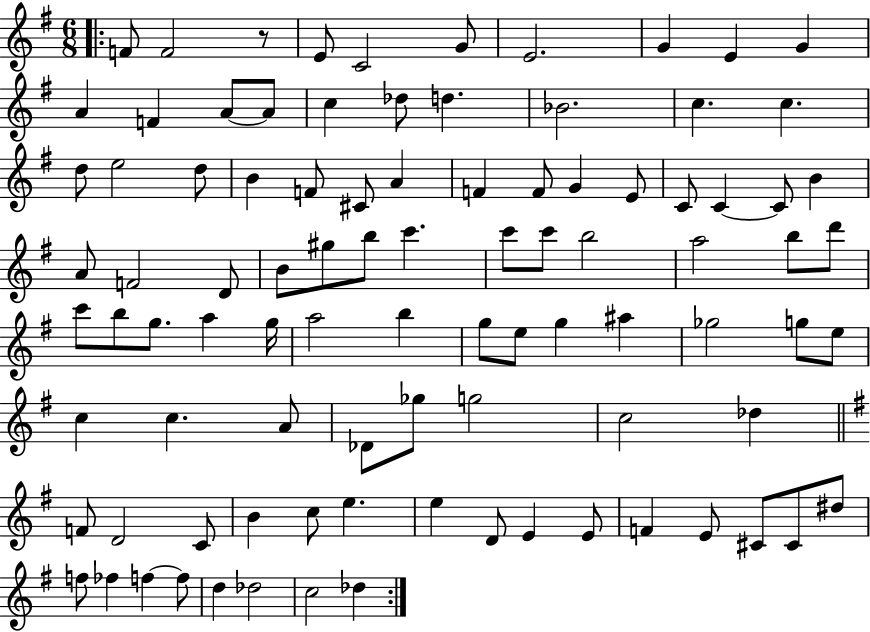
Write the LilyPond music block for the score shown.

{
  \clef treble
  \numericTimeSignature
  \time 6/8
  \key g \major
  \repeat volta 2 { \bar ".|:" f'8 f'2 r8 | e'8 c'2 g'8 | e'2. | g'4 e'4 g'4 | \break a'4 f'4 a'8~ a'8 | c''4 des''8 d''4. | bes'2. | c''4. c''4. | \break d''8 e''2 d''8 | b'4 f'8 cis'8 a'4 | f'4 f'8 g'4 e'8 | c'8 c'4~ c'8 b'4 | \break a'8 f'2 d'8 | b'8 gis''8 b''8 c'''4. | c'''8 c'''8 b''2 | a''2 b''8 d'''8 | \break c'''8 b''8 g''8. a''4 g''16 | a''2 b''4 | g''8 e''8 g''4 ais''4 | ges''2 g''8 e''8 | \break c''4 c''4. a'8 | des'8 ges''8 g''2 | c''2 des''4 | \bar "||" \break \key g \major f'8 d'2 c'8 | b'4 c''8 e''4. | e''4 d'8 e'4 e'8 | f'4 e'8 cis'8 cis'8 dis''8 | \break f''8 fes''4 f''4~ f''8 | d''4 des''2 | c''2 des''4 | }
}